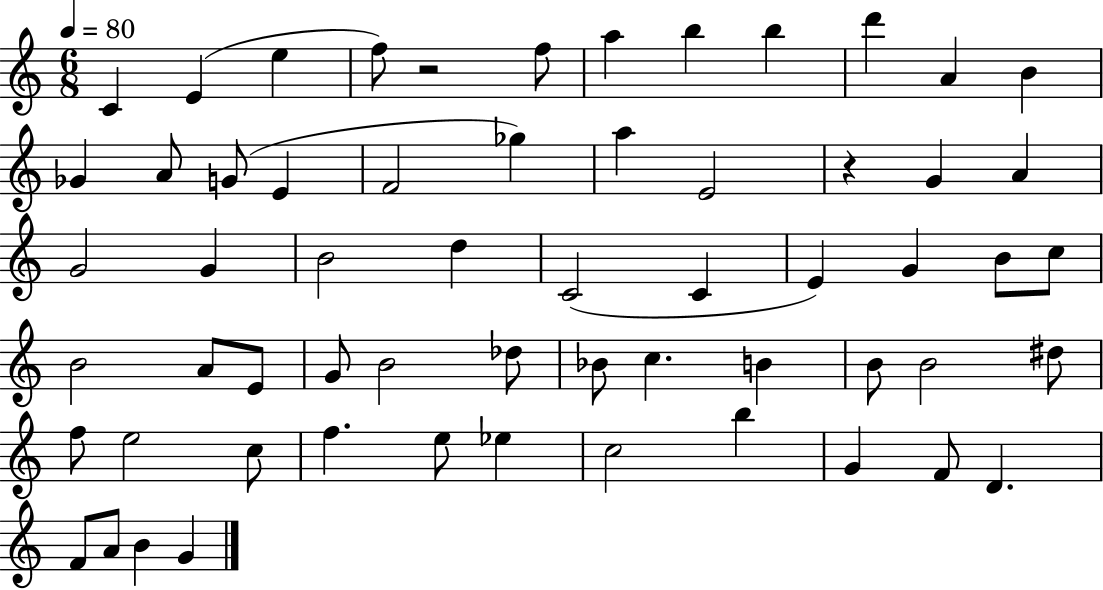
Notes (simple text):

C4/q E4/q E5/q F5/e R/h F5/e A5/q B5/q B5/q D6/q A4/q B4/q Gb4/q A4/e G4/e E4/q F4/h Gb5/q A5/q E4/h R/q G4/q A4/q G4/h G4/q B4/h D5/q C4/h C4/q E4/q G4/q B4/e C5/e B4/h A4/e E4/e G4/e B4/h Db5/e Bb4/e C5/q. B4/q B4/e B4/h D#5/e F5/e E5/h C5/e F5/q. E5/e Eb5/q C5/h B5/q G4/q F4/e D4/q. F4/e A4/e B4/q G4/q